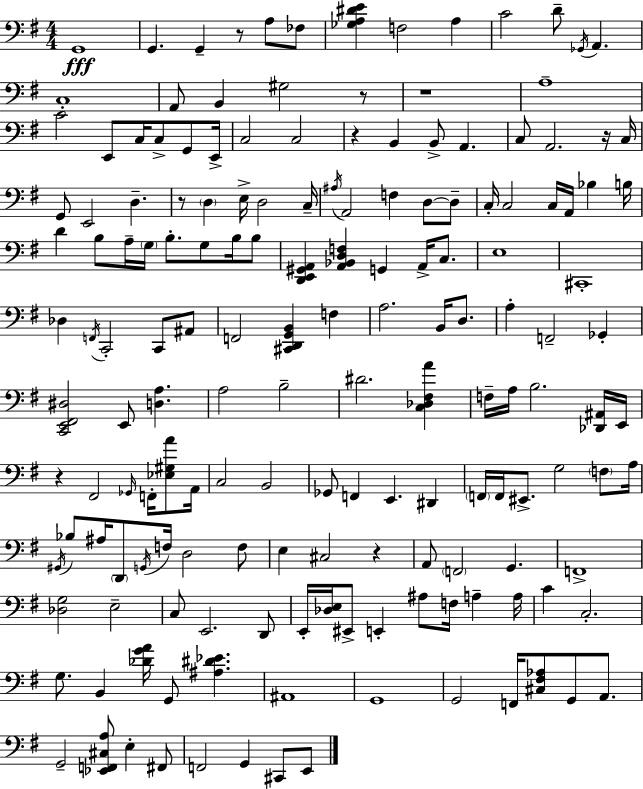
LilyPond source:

{
  \clef bass
  \numericTimeSignature
  \time 4/4
  \key e \minor
  g,1\fff | g,4. g,4-- r8 a8 fes8 | <ges a dis' e'>4 f2 a4 | c'2 d'8-- \acciaccatura { ges,16 } a,4. | \break c1-. | a,8 b,4 gis2 r8 | r1 | a1-- | \break c'2 e,8 c16 c8-> g,8 e,16-> | c2 c2 | r4 b,4 b,8-> a,4. | c8 a,2. r16 c16 | \break g,8 e,2 d4.-- | r8 \parenthesize d4 e16-> d2 c16-- | \acciaccatura { ais16 } a,2 f4 d8~ d8-- | c16-. c2 c16 a,16 bes4 b16 | \break d'4 b8 a16-- \parenthesize g16 b8.-. g8 b16 b8 | <d, e, gis, a,>4 <a, bes, d f>4 g,4 a,16-> c8. | e1 | cis,1-. | \break des4 \acciaccatura { f,16 } c,2-. c,8 ais,8 | f,2 <cis, d, g, b,>4 f4 | a2. b,16 d8. | a4-. f,2-- ges,4-. | \break <c, e, fis, dis>2 e,8 <d a>4. | a2 b2-- | dis'2. <c des fis a'>4 | f16-- a16 b2. <des, ais,>16 e,16 | \break r4 fis,2 \grace { ges,16 } f,16-. <ees gis a'>8 a,16 | c2 b,2 | ges,8 f,4 e,4. dis,4 | \parenthesize f,16 f,16 eis,8.-> g2 \parenthesize f8 a16 | \break \acciaccatura { gis,16 } bes8 ais16 \parenthesize d,8 \acciaccatura { g,16 } f16 d2 f8 | e4 cis2 r4 | a,8 \parenthesize f,2 g,4. | f,1-> | \break <des g>2 e2-- | c8 e,2. d,8 | e,16-. <des e>16 eis,8-> e,4-. ais8 f16 a4-- a16 | c'4 c2.-. | \break g8. b,4 <des' g' a'>16 g,8 <ais dis' ees'>4. | ais,1 | g,1 | g,2 f,16 <cis fis aes>8 g,8 a,8. | \break g,2-- <ees, f, cis a>8 e4-. fis,8 | f,2 g,4 cis,8 e,8 | \bar "|."
}